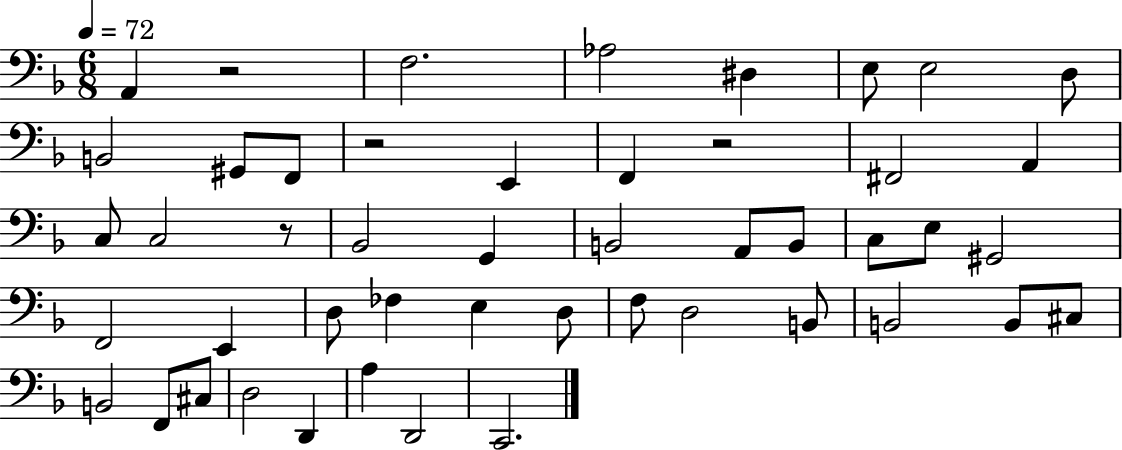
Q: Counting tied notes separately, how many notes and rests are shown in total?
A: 48